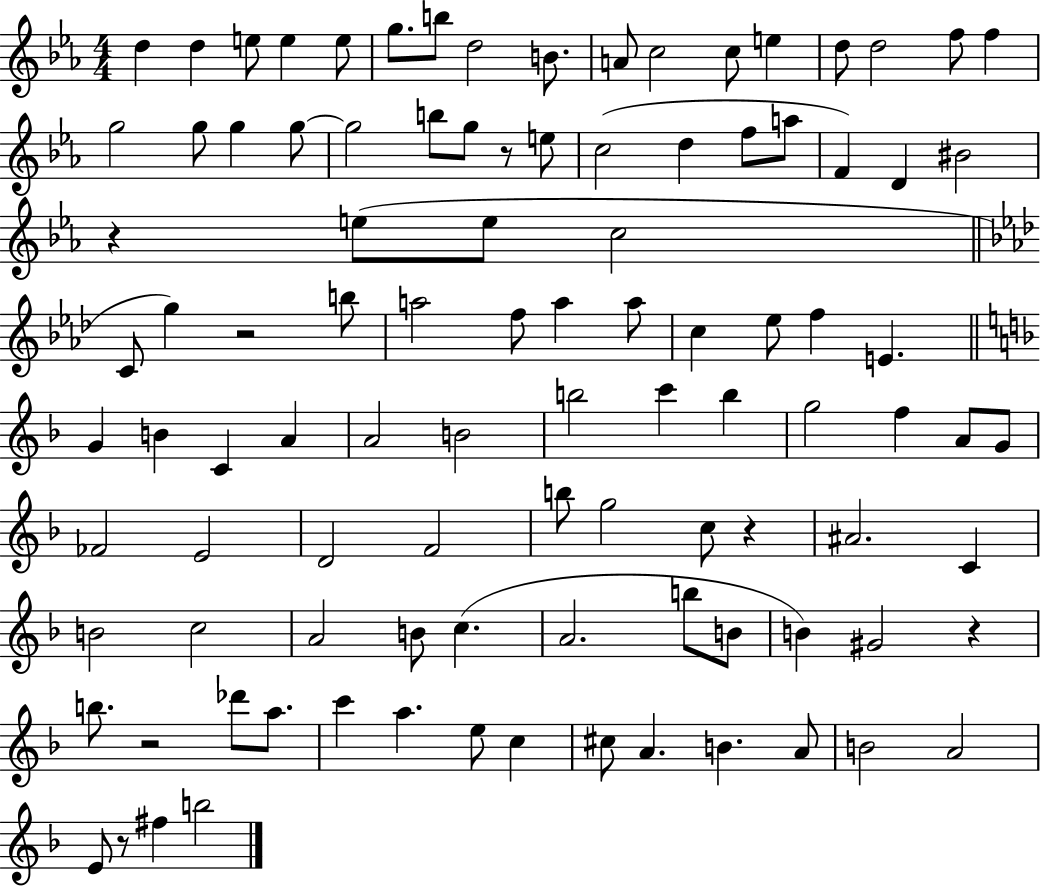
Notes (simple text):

D5/q D5/q E5/e E5/q E5/e G5/e. B5/e D5/h B4/e. A4/e C5/h C5/e E5/q D5/e D5/h F5/e F5/q G5/h G5/e G5/q G5/e G5/h B5/e G5/e R/e E5/e C5/h D5/q F5/e A5/e F4/q D4/q B#4/h R/q E5/e E5/e C5/h C4/e G5/q R/h B5/e A5/h F5/e A5/q A5/e C5/q Eb5/e F5/q E4/q. G4/q B4/q C4/q A4/q A4/h B4/h B5/h C6/q B5/q G5/h F5/q A4/e G4/e Fb4/h E4/h D4/h F4/h B5/e G5/h C5/e R/q A#4/h. C4/q B4/h C5/h A4/h B4/e C5/q. A4/h. B5/e B4/e B4/q G#4/h R/q B5/e. R/h Db6/e A5/e. C6/q A5/q. E5/e C5/q C#5/e A4/q. B4/q. A4/e B4/h A4/h E4/e R/e F#5/q B5/h